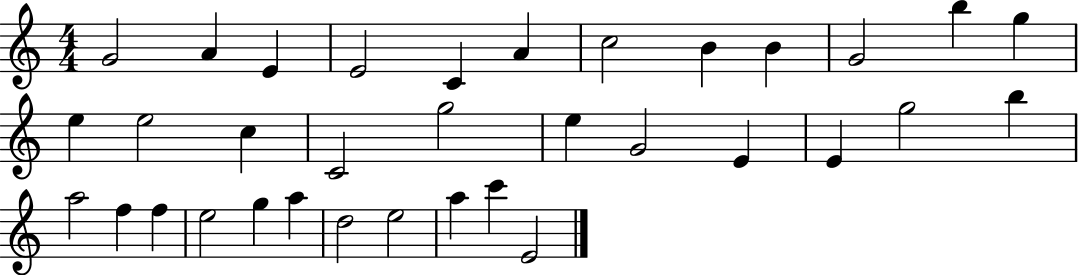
G4/h A4/q E4/q E4/h C4/q A4/q C5/h B4/q B4/q G4/h B5/q G5/q E5/q E5/h C5/q C4/h G5/h E5/q G4/h E4/q E4/q G5/h B5/q A5/h F5/q F5/q E5/h G5/q A5/q D5/h E5/h A5/q C6/q E4/h